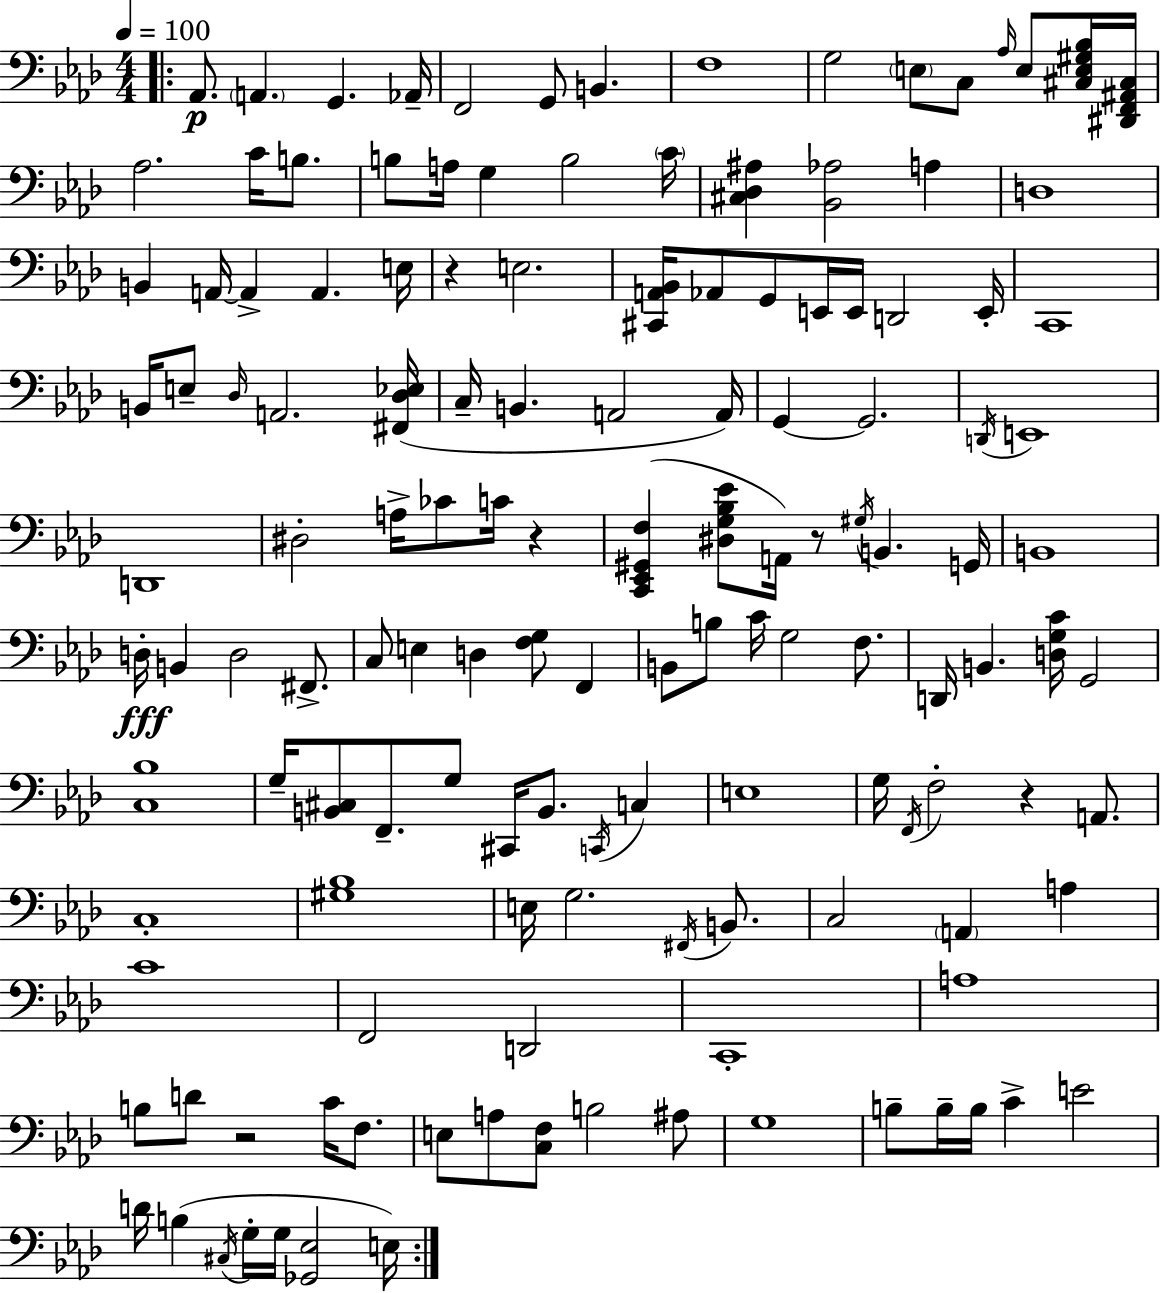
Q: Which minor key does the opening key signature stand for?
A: F minor